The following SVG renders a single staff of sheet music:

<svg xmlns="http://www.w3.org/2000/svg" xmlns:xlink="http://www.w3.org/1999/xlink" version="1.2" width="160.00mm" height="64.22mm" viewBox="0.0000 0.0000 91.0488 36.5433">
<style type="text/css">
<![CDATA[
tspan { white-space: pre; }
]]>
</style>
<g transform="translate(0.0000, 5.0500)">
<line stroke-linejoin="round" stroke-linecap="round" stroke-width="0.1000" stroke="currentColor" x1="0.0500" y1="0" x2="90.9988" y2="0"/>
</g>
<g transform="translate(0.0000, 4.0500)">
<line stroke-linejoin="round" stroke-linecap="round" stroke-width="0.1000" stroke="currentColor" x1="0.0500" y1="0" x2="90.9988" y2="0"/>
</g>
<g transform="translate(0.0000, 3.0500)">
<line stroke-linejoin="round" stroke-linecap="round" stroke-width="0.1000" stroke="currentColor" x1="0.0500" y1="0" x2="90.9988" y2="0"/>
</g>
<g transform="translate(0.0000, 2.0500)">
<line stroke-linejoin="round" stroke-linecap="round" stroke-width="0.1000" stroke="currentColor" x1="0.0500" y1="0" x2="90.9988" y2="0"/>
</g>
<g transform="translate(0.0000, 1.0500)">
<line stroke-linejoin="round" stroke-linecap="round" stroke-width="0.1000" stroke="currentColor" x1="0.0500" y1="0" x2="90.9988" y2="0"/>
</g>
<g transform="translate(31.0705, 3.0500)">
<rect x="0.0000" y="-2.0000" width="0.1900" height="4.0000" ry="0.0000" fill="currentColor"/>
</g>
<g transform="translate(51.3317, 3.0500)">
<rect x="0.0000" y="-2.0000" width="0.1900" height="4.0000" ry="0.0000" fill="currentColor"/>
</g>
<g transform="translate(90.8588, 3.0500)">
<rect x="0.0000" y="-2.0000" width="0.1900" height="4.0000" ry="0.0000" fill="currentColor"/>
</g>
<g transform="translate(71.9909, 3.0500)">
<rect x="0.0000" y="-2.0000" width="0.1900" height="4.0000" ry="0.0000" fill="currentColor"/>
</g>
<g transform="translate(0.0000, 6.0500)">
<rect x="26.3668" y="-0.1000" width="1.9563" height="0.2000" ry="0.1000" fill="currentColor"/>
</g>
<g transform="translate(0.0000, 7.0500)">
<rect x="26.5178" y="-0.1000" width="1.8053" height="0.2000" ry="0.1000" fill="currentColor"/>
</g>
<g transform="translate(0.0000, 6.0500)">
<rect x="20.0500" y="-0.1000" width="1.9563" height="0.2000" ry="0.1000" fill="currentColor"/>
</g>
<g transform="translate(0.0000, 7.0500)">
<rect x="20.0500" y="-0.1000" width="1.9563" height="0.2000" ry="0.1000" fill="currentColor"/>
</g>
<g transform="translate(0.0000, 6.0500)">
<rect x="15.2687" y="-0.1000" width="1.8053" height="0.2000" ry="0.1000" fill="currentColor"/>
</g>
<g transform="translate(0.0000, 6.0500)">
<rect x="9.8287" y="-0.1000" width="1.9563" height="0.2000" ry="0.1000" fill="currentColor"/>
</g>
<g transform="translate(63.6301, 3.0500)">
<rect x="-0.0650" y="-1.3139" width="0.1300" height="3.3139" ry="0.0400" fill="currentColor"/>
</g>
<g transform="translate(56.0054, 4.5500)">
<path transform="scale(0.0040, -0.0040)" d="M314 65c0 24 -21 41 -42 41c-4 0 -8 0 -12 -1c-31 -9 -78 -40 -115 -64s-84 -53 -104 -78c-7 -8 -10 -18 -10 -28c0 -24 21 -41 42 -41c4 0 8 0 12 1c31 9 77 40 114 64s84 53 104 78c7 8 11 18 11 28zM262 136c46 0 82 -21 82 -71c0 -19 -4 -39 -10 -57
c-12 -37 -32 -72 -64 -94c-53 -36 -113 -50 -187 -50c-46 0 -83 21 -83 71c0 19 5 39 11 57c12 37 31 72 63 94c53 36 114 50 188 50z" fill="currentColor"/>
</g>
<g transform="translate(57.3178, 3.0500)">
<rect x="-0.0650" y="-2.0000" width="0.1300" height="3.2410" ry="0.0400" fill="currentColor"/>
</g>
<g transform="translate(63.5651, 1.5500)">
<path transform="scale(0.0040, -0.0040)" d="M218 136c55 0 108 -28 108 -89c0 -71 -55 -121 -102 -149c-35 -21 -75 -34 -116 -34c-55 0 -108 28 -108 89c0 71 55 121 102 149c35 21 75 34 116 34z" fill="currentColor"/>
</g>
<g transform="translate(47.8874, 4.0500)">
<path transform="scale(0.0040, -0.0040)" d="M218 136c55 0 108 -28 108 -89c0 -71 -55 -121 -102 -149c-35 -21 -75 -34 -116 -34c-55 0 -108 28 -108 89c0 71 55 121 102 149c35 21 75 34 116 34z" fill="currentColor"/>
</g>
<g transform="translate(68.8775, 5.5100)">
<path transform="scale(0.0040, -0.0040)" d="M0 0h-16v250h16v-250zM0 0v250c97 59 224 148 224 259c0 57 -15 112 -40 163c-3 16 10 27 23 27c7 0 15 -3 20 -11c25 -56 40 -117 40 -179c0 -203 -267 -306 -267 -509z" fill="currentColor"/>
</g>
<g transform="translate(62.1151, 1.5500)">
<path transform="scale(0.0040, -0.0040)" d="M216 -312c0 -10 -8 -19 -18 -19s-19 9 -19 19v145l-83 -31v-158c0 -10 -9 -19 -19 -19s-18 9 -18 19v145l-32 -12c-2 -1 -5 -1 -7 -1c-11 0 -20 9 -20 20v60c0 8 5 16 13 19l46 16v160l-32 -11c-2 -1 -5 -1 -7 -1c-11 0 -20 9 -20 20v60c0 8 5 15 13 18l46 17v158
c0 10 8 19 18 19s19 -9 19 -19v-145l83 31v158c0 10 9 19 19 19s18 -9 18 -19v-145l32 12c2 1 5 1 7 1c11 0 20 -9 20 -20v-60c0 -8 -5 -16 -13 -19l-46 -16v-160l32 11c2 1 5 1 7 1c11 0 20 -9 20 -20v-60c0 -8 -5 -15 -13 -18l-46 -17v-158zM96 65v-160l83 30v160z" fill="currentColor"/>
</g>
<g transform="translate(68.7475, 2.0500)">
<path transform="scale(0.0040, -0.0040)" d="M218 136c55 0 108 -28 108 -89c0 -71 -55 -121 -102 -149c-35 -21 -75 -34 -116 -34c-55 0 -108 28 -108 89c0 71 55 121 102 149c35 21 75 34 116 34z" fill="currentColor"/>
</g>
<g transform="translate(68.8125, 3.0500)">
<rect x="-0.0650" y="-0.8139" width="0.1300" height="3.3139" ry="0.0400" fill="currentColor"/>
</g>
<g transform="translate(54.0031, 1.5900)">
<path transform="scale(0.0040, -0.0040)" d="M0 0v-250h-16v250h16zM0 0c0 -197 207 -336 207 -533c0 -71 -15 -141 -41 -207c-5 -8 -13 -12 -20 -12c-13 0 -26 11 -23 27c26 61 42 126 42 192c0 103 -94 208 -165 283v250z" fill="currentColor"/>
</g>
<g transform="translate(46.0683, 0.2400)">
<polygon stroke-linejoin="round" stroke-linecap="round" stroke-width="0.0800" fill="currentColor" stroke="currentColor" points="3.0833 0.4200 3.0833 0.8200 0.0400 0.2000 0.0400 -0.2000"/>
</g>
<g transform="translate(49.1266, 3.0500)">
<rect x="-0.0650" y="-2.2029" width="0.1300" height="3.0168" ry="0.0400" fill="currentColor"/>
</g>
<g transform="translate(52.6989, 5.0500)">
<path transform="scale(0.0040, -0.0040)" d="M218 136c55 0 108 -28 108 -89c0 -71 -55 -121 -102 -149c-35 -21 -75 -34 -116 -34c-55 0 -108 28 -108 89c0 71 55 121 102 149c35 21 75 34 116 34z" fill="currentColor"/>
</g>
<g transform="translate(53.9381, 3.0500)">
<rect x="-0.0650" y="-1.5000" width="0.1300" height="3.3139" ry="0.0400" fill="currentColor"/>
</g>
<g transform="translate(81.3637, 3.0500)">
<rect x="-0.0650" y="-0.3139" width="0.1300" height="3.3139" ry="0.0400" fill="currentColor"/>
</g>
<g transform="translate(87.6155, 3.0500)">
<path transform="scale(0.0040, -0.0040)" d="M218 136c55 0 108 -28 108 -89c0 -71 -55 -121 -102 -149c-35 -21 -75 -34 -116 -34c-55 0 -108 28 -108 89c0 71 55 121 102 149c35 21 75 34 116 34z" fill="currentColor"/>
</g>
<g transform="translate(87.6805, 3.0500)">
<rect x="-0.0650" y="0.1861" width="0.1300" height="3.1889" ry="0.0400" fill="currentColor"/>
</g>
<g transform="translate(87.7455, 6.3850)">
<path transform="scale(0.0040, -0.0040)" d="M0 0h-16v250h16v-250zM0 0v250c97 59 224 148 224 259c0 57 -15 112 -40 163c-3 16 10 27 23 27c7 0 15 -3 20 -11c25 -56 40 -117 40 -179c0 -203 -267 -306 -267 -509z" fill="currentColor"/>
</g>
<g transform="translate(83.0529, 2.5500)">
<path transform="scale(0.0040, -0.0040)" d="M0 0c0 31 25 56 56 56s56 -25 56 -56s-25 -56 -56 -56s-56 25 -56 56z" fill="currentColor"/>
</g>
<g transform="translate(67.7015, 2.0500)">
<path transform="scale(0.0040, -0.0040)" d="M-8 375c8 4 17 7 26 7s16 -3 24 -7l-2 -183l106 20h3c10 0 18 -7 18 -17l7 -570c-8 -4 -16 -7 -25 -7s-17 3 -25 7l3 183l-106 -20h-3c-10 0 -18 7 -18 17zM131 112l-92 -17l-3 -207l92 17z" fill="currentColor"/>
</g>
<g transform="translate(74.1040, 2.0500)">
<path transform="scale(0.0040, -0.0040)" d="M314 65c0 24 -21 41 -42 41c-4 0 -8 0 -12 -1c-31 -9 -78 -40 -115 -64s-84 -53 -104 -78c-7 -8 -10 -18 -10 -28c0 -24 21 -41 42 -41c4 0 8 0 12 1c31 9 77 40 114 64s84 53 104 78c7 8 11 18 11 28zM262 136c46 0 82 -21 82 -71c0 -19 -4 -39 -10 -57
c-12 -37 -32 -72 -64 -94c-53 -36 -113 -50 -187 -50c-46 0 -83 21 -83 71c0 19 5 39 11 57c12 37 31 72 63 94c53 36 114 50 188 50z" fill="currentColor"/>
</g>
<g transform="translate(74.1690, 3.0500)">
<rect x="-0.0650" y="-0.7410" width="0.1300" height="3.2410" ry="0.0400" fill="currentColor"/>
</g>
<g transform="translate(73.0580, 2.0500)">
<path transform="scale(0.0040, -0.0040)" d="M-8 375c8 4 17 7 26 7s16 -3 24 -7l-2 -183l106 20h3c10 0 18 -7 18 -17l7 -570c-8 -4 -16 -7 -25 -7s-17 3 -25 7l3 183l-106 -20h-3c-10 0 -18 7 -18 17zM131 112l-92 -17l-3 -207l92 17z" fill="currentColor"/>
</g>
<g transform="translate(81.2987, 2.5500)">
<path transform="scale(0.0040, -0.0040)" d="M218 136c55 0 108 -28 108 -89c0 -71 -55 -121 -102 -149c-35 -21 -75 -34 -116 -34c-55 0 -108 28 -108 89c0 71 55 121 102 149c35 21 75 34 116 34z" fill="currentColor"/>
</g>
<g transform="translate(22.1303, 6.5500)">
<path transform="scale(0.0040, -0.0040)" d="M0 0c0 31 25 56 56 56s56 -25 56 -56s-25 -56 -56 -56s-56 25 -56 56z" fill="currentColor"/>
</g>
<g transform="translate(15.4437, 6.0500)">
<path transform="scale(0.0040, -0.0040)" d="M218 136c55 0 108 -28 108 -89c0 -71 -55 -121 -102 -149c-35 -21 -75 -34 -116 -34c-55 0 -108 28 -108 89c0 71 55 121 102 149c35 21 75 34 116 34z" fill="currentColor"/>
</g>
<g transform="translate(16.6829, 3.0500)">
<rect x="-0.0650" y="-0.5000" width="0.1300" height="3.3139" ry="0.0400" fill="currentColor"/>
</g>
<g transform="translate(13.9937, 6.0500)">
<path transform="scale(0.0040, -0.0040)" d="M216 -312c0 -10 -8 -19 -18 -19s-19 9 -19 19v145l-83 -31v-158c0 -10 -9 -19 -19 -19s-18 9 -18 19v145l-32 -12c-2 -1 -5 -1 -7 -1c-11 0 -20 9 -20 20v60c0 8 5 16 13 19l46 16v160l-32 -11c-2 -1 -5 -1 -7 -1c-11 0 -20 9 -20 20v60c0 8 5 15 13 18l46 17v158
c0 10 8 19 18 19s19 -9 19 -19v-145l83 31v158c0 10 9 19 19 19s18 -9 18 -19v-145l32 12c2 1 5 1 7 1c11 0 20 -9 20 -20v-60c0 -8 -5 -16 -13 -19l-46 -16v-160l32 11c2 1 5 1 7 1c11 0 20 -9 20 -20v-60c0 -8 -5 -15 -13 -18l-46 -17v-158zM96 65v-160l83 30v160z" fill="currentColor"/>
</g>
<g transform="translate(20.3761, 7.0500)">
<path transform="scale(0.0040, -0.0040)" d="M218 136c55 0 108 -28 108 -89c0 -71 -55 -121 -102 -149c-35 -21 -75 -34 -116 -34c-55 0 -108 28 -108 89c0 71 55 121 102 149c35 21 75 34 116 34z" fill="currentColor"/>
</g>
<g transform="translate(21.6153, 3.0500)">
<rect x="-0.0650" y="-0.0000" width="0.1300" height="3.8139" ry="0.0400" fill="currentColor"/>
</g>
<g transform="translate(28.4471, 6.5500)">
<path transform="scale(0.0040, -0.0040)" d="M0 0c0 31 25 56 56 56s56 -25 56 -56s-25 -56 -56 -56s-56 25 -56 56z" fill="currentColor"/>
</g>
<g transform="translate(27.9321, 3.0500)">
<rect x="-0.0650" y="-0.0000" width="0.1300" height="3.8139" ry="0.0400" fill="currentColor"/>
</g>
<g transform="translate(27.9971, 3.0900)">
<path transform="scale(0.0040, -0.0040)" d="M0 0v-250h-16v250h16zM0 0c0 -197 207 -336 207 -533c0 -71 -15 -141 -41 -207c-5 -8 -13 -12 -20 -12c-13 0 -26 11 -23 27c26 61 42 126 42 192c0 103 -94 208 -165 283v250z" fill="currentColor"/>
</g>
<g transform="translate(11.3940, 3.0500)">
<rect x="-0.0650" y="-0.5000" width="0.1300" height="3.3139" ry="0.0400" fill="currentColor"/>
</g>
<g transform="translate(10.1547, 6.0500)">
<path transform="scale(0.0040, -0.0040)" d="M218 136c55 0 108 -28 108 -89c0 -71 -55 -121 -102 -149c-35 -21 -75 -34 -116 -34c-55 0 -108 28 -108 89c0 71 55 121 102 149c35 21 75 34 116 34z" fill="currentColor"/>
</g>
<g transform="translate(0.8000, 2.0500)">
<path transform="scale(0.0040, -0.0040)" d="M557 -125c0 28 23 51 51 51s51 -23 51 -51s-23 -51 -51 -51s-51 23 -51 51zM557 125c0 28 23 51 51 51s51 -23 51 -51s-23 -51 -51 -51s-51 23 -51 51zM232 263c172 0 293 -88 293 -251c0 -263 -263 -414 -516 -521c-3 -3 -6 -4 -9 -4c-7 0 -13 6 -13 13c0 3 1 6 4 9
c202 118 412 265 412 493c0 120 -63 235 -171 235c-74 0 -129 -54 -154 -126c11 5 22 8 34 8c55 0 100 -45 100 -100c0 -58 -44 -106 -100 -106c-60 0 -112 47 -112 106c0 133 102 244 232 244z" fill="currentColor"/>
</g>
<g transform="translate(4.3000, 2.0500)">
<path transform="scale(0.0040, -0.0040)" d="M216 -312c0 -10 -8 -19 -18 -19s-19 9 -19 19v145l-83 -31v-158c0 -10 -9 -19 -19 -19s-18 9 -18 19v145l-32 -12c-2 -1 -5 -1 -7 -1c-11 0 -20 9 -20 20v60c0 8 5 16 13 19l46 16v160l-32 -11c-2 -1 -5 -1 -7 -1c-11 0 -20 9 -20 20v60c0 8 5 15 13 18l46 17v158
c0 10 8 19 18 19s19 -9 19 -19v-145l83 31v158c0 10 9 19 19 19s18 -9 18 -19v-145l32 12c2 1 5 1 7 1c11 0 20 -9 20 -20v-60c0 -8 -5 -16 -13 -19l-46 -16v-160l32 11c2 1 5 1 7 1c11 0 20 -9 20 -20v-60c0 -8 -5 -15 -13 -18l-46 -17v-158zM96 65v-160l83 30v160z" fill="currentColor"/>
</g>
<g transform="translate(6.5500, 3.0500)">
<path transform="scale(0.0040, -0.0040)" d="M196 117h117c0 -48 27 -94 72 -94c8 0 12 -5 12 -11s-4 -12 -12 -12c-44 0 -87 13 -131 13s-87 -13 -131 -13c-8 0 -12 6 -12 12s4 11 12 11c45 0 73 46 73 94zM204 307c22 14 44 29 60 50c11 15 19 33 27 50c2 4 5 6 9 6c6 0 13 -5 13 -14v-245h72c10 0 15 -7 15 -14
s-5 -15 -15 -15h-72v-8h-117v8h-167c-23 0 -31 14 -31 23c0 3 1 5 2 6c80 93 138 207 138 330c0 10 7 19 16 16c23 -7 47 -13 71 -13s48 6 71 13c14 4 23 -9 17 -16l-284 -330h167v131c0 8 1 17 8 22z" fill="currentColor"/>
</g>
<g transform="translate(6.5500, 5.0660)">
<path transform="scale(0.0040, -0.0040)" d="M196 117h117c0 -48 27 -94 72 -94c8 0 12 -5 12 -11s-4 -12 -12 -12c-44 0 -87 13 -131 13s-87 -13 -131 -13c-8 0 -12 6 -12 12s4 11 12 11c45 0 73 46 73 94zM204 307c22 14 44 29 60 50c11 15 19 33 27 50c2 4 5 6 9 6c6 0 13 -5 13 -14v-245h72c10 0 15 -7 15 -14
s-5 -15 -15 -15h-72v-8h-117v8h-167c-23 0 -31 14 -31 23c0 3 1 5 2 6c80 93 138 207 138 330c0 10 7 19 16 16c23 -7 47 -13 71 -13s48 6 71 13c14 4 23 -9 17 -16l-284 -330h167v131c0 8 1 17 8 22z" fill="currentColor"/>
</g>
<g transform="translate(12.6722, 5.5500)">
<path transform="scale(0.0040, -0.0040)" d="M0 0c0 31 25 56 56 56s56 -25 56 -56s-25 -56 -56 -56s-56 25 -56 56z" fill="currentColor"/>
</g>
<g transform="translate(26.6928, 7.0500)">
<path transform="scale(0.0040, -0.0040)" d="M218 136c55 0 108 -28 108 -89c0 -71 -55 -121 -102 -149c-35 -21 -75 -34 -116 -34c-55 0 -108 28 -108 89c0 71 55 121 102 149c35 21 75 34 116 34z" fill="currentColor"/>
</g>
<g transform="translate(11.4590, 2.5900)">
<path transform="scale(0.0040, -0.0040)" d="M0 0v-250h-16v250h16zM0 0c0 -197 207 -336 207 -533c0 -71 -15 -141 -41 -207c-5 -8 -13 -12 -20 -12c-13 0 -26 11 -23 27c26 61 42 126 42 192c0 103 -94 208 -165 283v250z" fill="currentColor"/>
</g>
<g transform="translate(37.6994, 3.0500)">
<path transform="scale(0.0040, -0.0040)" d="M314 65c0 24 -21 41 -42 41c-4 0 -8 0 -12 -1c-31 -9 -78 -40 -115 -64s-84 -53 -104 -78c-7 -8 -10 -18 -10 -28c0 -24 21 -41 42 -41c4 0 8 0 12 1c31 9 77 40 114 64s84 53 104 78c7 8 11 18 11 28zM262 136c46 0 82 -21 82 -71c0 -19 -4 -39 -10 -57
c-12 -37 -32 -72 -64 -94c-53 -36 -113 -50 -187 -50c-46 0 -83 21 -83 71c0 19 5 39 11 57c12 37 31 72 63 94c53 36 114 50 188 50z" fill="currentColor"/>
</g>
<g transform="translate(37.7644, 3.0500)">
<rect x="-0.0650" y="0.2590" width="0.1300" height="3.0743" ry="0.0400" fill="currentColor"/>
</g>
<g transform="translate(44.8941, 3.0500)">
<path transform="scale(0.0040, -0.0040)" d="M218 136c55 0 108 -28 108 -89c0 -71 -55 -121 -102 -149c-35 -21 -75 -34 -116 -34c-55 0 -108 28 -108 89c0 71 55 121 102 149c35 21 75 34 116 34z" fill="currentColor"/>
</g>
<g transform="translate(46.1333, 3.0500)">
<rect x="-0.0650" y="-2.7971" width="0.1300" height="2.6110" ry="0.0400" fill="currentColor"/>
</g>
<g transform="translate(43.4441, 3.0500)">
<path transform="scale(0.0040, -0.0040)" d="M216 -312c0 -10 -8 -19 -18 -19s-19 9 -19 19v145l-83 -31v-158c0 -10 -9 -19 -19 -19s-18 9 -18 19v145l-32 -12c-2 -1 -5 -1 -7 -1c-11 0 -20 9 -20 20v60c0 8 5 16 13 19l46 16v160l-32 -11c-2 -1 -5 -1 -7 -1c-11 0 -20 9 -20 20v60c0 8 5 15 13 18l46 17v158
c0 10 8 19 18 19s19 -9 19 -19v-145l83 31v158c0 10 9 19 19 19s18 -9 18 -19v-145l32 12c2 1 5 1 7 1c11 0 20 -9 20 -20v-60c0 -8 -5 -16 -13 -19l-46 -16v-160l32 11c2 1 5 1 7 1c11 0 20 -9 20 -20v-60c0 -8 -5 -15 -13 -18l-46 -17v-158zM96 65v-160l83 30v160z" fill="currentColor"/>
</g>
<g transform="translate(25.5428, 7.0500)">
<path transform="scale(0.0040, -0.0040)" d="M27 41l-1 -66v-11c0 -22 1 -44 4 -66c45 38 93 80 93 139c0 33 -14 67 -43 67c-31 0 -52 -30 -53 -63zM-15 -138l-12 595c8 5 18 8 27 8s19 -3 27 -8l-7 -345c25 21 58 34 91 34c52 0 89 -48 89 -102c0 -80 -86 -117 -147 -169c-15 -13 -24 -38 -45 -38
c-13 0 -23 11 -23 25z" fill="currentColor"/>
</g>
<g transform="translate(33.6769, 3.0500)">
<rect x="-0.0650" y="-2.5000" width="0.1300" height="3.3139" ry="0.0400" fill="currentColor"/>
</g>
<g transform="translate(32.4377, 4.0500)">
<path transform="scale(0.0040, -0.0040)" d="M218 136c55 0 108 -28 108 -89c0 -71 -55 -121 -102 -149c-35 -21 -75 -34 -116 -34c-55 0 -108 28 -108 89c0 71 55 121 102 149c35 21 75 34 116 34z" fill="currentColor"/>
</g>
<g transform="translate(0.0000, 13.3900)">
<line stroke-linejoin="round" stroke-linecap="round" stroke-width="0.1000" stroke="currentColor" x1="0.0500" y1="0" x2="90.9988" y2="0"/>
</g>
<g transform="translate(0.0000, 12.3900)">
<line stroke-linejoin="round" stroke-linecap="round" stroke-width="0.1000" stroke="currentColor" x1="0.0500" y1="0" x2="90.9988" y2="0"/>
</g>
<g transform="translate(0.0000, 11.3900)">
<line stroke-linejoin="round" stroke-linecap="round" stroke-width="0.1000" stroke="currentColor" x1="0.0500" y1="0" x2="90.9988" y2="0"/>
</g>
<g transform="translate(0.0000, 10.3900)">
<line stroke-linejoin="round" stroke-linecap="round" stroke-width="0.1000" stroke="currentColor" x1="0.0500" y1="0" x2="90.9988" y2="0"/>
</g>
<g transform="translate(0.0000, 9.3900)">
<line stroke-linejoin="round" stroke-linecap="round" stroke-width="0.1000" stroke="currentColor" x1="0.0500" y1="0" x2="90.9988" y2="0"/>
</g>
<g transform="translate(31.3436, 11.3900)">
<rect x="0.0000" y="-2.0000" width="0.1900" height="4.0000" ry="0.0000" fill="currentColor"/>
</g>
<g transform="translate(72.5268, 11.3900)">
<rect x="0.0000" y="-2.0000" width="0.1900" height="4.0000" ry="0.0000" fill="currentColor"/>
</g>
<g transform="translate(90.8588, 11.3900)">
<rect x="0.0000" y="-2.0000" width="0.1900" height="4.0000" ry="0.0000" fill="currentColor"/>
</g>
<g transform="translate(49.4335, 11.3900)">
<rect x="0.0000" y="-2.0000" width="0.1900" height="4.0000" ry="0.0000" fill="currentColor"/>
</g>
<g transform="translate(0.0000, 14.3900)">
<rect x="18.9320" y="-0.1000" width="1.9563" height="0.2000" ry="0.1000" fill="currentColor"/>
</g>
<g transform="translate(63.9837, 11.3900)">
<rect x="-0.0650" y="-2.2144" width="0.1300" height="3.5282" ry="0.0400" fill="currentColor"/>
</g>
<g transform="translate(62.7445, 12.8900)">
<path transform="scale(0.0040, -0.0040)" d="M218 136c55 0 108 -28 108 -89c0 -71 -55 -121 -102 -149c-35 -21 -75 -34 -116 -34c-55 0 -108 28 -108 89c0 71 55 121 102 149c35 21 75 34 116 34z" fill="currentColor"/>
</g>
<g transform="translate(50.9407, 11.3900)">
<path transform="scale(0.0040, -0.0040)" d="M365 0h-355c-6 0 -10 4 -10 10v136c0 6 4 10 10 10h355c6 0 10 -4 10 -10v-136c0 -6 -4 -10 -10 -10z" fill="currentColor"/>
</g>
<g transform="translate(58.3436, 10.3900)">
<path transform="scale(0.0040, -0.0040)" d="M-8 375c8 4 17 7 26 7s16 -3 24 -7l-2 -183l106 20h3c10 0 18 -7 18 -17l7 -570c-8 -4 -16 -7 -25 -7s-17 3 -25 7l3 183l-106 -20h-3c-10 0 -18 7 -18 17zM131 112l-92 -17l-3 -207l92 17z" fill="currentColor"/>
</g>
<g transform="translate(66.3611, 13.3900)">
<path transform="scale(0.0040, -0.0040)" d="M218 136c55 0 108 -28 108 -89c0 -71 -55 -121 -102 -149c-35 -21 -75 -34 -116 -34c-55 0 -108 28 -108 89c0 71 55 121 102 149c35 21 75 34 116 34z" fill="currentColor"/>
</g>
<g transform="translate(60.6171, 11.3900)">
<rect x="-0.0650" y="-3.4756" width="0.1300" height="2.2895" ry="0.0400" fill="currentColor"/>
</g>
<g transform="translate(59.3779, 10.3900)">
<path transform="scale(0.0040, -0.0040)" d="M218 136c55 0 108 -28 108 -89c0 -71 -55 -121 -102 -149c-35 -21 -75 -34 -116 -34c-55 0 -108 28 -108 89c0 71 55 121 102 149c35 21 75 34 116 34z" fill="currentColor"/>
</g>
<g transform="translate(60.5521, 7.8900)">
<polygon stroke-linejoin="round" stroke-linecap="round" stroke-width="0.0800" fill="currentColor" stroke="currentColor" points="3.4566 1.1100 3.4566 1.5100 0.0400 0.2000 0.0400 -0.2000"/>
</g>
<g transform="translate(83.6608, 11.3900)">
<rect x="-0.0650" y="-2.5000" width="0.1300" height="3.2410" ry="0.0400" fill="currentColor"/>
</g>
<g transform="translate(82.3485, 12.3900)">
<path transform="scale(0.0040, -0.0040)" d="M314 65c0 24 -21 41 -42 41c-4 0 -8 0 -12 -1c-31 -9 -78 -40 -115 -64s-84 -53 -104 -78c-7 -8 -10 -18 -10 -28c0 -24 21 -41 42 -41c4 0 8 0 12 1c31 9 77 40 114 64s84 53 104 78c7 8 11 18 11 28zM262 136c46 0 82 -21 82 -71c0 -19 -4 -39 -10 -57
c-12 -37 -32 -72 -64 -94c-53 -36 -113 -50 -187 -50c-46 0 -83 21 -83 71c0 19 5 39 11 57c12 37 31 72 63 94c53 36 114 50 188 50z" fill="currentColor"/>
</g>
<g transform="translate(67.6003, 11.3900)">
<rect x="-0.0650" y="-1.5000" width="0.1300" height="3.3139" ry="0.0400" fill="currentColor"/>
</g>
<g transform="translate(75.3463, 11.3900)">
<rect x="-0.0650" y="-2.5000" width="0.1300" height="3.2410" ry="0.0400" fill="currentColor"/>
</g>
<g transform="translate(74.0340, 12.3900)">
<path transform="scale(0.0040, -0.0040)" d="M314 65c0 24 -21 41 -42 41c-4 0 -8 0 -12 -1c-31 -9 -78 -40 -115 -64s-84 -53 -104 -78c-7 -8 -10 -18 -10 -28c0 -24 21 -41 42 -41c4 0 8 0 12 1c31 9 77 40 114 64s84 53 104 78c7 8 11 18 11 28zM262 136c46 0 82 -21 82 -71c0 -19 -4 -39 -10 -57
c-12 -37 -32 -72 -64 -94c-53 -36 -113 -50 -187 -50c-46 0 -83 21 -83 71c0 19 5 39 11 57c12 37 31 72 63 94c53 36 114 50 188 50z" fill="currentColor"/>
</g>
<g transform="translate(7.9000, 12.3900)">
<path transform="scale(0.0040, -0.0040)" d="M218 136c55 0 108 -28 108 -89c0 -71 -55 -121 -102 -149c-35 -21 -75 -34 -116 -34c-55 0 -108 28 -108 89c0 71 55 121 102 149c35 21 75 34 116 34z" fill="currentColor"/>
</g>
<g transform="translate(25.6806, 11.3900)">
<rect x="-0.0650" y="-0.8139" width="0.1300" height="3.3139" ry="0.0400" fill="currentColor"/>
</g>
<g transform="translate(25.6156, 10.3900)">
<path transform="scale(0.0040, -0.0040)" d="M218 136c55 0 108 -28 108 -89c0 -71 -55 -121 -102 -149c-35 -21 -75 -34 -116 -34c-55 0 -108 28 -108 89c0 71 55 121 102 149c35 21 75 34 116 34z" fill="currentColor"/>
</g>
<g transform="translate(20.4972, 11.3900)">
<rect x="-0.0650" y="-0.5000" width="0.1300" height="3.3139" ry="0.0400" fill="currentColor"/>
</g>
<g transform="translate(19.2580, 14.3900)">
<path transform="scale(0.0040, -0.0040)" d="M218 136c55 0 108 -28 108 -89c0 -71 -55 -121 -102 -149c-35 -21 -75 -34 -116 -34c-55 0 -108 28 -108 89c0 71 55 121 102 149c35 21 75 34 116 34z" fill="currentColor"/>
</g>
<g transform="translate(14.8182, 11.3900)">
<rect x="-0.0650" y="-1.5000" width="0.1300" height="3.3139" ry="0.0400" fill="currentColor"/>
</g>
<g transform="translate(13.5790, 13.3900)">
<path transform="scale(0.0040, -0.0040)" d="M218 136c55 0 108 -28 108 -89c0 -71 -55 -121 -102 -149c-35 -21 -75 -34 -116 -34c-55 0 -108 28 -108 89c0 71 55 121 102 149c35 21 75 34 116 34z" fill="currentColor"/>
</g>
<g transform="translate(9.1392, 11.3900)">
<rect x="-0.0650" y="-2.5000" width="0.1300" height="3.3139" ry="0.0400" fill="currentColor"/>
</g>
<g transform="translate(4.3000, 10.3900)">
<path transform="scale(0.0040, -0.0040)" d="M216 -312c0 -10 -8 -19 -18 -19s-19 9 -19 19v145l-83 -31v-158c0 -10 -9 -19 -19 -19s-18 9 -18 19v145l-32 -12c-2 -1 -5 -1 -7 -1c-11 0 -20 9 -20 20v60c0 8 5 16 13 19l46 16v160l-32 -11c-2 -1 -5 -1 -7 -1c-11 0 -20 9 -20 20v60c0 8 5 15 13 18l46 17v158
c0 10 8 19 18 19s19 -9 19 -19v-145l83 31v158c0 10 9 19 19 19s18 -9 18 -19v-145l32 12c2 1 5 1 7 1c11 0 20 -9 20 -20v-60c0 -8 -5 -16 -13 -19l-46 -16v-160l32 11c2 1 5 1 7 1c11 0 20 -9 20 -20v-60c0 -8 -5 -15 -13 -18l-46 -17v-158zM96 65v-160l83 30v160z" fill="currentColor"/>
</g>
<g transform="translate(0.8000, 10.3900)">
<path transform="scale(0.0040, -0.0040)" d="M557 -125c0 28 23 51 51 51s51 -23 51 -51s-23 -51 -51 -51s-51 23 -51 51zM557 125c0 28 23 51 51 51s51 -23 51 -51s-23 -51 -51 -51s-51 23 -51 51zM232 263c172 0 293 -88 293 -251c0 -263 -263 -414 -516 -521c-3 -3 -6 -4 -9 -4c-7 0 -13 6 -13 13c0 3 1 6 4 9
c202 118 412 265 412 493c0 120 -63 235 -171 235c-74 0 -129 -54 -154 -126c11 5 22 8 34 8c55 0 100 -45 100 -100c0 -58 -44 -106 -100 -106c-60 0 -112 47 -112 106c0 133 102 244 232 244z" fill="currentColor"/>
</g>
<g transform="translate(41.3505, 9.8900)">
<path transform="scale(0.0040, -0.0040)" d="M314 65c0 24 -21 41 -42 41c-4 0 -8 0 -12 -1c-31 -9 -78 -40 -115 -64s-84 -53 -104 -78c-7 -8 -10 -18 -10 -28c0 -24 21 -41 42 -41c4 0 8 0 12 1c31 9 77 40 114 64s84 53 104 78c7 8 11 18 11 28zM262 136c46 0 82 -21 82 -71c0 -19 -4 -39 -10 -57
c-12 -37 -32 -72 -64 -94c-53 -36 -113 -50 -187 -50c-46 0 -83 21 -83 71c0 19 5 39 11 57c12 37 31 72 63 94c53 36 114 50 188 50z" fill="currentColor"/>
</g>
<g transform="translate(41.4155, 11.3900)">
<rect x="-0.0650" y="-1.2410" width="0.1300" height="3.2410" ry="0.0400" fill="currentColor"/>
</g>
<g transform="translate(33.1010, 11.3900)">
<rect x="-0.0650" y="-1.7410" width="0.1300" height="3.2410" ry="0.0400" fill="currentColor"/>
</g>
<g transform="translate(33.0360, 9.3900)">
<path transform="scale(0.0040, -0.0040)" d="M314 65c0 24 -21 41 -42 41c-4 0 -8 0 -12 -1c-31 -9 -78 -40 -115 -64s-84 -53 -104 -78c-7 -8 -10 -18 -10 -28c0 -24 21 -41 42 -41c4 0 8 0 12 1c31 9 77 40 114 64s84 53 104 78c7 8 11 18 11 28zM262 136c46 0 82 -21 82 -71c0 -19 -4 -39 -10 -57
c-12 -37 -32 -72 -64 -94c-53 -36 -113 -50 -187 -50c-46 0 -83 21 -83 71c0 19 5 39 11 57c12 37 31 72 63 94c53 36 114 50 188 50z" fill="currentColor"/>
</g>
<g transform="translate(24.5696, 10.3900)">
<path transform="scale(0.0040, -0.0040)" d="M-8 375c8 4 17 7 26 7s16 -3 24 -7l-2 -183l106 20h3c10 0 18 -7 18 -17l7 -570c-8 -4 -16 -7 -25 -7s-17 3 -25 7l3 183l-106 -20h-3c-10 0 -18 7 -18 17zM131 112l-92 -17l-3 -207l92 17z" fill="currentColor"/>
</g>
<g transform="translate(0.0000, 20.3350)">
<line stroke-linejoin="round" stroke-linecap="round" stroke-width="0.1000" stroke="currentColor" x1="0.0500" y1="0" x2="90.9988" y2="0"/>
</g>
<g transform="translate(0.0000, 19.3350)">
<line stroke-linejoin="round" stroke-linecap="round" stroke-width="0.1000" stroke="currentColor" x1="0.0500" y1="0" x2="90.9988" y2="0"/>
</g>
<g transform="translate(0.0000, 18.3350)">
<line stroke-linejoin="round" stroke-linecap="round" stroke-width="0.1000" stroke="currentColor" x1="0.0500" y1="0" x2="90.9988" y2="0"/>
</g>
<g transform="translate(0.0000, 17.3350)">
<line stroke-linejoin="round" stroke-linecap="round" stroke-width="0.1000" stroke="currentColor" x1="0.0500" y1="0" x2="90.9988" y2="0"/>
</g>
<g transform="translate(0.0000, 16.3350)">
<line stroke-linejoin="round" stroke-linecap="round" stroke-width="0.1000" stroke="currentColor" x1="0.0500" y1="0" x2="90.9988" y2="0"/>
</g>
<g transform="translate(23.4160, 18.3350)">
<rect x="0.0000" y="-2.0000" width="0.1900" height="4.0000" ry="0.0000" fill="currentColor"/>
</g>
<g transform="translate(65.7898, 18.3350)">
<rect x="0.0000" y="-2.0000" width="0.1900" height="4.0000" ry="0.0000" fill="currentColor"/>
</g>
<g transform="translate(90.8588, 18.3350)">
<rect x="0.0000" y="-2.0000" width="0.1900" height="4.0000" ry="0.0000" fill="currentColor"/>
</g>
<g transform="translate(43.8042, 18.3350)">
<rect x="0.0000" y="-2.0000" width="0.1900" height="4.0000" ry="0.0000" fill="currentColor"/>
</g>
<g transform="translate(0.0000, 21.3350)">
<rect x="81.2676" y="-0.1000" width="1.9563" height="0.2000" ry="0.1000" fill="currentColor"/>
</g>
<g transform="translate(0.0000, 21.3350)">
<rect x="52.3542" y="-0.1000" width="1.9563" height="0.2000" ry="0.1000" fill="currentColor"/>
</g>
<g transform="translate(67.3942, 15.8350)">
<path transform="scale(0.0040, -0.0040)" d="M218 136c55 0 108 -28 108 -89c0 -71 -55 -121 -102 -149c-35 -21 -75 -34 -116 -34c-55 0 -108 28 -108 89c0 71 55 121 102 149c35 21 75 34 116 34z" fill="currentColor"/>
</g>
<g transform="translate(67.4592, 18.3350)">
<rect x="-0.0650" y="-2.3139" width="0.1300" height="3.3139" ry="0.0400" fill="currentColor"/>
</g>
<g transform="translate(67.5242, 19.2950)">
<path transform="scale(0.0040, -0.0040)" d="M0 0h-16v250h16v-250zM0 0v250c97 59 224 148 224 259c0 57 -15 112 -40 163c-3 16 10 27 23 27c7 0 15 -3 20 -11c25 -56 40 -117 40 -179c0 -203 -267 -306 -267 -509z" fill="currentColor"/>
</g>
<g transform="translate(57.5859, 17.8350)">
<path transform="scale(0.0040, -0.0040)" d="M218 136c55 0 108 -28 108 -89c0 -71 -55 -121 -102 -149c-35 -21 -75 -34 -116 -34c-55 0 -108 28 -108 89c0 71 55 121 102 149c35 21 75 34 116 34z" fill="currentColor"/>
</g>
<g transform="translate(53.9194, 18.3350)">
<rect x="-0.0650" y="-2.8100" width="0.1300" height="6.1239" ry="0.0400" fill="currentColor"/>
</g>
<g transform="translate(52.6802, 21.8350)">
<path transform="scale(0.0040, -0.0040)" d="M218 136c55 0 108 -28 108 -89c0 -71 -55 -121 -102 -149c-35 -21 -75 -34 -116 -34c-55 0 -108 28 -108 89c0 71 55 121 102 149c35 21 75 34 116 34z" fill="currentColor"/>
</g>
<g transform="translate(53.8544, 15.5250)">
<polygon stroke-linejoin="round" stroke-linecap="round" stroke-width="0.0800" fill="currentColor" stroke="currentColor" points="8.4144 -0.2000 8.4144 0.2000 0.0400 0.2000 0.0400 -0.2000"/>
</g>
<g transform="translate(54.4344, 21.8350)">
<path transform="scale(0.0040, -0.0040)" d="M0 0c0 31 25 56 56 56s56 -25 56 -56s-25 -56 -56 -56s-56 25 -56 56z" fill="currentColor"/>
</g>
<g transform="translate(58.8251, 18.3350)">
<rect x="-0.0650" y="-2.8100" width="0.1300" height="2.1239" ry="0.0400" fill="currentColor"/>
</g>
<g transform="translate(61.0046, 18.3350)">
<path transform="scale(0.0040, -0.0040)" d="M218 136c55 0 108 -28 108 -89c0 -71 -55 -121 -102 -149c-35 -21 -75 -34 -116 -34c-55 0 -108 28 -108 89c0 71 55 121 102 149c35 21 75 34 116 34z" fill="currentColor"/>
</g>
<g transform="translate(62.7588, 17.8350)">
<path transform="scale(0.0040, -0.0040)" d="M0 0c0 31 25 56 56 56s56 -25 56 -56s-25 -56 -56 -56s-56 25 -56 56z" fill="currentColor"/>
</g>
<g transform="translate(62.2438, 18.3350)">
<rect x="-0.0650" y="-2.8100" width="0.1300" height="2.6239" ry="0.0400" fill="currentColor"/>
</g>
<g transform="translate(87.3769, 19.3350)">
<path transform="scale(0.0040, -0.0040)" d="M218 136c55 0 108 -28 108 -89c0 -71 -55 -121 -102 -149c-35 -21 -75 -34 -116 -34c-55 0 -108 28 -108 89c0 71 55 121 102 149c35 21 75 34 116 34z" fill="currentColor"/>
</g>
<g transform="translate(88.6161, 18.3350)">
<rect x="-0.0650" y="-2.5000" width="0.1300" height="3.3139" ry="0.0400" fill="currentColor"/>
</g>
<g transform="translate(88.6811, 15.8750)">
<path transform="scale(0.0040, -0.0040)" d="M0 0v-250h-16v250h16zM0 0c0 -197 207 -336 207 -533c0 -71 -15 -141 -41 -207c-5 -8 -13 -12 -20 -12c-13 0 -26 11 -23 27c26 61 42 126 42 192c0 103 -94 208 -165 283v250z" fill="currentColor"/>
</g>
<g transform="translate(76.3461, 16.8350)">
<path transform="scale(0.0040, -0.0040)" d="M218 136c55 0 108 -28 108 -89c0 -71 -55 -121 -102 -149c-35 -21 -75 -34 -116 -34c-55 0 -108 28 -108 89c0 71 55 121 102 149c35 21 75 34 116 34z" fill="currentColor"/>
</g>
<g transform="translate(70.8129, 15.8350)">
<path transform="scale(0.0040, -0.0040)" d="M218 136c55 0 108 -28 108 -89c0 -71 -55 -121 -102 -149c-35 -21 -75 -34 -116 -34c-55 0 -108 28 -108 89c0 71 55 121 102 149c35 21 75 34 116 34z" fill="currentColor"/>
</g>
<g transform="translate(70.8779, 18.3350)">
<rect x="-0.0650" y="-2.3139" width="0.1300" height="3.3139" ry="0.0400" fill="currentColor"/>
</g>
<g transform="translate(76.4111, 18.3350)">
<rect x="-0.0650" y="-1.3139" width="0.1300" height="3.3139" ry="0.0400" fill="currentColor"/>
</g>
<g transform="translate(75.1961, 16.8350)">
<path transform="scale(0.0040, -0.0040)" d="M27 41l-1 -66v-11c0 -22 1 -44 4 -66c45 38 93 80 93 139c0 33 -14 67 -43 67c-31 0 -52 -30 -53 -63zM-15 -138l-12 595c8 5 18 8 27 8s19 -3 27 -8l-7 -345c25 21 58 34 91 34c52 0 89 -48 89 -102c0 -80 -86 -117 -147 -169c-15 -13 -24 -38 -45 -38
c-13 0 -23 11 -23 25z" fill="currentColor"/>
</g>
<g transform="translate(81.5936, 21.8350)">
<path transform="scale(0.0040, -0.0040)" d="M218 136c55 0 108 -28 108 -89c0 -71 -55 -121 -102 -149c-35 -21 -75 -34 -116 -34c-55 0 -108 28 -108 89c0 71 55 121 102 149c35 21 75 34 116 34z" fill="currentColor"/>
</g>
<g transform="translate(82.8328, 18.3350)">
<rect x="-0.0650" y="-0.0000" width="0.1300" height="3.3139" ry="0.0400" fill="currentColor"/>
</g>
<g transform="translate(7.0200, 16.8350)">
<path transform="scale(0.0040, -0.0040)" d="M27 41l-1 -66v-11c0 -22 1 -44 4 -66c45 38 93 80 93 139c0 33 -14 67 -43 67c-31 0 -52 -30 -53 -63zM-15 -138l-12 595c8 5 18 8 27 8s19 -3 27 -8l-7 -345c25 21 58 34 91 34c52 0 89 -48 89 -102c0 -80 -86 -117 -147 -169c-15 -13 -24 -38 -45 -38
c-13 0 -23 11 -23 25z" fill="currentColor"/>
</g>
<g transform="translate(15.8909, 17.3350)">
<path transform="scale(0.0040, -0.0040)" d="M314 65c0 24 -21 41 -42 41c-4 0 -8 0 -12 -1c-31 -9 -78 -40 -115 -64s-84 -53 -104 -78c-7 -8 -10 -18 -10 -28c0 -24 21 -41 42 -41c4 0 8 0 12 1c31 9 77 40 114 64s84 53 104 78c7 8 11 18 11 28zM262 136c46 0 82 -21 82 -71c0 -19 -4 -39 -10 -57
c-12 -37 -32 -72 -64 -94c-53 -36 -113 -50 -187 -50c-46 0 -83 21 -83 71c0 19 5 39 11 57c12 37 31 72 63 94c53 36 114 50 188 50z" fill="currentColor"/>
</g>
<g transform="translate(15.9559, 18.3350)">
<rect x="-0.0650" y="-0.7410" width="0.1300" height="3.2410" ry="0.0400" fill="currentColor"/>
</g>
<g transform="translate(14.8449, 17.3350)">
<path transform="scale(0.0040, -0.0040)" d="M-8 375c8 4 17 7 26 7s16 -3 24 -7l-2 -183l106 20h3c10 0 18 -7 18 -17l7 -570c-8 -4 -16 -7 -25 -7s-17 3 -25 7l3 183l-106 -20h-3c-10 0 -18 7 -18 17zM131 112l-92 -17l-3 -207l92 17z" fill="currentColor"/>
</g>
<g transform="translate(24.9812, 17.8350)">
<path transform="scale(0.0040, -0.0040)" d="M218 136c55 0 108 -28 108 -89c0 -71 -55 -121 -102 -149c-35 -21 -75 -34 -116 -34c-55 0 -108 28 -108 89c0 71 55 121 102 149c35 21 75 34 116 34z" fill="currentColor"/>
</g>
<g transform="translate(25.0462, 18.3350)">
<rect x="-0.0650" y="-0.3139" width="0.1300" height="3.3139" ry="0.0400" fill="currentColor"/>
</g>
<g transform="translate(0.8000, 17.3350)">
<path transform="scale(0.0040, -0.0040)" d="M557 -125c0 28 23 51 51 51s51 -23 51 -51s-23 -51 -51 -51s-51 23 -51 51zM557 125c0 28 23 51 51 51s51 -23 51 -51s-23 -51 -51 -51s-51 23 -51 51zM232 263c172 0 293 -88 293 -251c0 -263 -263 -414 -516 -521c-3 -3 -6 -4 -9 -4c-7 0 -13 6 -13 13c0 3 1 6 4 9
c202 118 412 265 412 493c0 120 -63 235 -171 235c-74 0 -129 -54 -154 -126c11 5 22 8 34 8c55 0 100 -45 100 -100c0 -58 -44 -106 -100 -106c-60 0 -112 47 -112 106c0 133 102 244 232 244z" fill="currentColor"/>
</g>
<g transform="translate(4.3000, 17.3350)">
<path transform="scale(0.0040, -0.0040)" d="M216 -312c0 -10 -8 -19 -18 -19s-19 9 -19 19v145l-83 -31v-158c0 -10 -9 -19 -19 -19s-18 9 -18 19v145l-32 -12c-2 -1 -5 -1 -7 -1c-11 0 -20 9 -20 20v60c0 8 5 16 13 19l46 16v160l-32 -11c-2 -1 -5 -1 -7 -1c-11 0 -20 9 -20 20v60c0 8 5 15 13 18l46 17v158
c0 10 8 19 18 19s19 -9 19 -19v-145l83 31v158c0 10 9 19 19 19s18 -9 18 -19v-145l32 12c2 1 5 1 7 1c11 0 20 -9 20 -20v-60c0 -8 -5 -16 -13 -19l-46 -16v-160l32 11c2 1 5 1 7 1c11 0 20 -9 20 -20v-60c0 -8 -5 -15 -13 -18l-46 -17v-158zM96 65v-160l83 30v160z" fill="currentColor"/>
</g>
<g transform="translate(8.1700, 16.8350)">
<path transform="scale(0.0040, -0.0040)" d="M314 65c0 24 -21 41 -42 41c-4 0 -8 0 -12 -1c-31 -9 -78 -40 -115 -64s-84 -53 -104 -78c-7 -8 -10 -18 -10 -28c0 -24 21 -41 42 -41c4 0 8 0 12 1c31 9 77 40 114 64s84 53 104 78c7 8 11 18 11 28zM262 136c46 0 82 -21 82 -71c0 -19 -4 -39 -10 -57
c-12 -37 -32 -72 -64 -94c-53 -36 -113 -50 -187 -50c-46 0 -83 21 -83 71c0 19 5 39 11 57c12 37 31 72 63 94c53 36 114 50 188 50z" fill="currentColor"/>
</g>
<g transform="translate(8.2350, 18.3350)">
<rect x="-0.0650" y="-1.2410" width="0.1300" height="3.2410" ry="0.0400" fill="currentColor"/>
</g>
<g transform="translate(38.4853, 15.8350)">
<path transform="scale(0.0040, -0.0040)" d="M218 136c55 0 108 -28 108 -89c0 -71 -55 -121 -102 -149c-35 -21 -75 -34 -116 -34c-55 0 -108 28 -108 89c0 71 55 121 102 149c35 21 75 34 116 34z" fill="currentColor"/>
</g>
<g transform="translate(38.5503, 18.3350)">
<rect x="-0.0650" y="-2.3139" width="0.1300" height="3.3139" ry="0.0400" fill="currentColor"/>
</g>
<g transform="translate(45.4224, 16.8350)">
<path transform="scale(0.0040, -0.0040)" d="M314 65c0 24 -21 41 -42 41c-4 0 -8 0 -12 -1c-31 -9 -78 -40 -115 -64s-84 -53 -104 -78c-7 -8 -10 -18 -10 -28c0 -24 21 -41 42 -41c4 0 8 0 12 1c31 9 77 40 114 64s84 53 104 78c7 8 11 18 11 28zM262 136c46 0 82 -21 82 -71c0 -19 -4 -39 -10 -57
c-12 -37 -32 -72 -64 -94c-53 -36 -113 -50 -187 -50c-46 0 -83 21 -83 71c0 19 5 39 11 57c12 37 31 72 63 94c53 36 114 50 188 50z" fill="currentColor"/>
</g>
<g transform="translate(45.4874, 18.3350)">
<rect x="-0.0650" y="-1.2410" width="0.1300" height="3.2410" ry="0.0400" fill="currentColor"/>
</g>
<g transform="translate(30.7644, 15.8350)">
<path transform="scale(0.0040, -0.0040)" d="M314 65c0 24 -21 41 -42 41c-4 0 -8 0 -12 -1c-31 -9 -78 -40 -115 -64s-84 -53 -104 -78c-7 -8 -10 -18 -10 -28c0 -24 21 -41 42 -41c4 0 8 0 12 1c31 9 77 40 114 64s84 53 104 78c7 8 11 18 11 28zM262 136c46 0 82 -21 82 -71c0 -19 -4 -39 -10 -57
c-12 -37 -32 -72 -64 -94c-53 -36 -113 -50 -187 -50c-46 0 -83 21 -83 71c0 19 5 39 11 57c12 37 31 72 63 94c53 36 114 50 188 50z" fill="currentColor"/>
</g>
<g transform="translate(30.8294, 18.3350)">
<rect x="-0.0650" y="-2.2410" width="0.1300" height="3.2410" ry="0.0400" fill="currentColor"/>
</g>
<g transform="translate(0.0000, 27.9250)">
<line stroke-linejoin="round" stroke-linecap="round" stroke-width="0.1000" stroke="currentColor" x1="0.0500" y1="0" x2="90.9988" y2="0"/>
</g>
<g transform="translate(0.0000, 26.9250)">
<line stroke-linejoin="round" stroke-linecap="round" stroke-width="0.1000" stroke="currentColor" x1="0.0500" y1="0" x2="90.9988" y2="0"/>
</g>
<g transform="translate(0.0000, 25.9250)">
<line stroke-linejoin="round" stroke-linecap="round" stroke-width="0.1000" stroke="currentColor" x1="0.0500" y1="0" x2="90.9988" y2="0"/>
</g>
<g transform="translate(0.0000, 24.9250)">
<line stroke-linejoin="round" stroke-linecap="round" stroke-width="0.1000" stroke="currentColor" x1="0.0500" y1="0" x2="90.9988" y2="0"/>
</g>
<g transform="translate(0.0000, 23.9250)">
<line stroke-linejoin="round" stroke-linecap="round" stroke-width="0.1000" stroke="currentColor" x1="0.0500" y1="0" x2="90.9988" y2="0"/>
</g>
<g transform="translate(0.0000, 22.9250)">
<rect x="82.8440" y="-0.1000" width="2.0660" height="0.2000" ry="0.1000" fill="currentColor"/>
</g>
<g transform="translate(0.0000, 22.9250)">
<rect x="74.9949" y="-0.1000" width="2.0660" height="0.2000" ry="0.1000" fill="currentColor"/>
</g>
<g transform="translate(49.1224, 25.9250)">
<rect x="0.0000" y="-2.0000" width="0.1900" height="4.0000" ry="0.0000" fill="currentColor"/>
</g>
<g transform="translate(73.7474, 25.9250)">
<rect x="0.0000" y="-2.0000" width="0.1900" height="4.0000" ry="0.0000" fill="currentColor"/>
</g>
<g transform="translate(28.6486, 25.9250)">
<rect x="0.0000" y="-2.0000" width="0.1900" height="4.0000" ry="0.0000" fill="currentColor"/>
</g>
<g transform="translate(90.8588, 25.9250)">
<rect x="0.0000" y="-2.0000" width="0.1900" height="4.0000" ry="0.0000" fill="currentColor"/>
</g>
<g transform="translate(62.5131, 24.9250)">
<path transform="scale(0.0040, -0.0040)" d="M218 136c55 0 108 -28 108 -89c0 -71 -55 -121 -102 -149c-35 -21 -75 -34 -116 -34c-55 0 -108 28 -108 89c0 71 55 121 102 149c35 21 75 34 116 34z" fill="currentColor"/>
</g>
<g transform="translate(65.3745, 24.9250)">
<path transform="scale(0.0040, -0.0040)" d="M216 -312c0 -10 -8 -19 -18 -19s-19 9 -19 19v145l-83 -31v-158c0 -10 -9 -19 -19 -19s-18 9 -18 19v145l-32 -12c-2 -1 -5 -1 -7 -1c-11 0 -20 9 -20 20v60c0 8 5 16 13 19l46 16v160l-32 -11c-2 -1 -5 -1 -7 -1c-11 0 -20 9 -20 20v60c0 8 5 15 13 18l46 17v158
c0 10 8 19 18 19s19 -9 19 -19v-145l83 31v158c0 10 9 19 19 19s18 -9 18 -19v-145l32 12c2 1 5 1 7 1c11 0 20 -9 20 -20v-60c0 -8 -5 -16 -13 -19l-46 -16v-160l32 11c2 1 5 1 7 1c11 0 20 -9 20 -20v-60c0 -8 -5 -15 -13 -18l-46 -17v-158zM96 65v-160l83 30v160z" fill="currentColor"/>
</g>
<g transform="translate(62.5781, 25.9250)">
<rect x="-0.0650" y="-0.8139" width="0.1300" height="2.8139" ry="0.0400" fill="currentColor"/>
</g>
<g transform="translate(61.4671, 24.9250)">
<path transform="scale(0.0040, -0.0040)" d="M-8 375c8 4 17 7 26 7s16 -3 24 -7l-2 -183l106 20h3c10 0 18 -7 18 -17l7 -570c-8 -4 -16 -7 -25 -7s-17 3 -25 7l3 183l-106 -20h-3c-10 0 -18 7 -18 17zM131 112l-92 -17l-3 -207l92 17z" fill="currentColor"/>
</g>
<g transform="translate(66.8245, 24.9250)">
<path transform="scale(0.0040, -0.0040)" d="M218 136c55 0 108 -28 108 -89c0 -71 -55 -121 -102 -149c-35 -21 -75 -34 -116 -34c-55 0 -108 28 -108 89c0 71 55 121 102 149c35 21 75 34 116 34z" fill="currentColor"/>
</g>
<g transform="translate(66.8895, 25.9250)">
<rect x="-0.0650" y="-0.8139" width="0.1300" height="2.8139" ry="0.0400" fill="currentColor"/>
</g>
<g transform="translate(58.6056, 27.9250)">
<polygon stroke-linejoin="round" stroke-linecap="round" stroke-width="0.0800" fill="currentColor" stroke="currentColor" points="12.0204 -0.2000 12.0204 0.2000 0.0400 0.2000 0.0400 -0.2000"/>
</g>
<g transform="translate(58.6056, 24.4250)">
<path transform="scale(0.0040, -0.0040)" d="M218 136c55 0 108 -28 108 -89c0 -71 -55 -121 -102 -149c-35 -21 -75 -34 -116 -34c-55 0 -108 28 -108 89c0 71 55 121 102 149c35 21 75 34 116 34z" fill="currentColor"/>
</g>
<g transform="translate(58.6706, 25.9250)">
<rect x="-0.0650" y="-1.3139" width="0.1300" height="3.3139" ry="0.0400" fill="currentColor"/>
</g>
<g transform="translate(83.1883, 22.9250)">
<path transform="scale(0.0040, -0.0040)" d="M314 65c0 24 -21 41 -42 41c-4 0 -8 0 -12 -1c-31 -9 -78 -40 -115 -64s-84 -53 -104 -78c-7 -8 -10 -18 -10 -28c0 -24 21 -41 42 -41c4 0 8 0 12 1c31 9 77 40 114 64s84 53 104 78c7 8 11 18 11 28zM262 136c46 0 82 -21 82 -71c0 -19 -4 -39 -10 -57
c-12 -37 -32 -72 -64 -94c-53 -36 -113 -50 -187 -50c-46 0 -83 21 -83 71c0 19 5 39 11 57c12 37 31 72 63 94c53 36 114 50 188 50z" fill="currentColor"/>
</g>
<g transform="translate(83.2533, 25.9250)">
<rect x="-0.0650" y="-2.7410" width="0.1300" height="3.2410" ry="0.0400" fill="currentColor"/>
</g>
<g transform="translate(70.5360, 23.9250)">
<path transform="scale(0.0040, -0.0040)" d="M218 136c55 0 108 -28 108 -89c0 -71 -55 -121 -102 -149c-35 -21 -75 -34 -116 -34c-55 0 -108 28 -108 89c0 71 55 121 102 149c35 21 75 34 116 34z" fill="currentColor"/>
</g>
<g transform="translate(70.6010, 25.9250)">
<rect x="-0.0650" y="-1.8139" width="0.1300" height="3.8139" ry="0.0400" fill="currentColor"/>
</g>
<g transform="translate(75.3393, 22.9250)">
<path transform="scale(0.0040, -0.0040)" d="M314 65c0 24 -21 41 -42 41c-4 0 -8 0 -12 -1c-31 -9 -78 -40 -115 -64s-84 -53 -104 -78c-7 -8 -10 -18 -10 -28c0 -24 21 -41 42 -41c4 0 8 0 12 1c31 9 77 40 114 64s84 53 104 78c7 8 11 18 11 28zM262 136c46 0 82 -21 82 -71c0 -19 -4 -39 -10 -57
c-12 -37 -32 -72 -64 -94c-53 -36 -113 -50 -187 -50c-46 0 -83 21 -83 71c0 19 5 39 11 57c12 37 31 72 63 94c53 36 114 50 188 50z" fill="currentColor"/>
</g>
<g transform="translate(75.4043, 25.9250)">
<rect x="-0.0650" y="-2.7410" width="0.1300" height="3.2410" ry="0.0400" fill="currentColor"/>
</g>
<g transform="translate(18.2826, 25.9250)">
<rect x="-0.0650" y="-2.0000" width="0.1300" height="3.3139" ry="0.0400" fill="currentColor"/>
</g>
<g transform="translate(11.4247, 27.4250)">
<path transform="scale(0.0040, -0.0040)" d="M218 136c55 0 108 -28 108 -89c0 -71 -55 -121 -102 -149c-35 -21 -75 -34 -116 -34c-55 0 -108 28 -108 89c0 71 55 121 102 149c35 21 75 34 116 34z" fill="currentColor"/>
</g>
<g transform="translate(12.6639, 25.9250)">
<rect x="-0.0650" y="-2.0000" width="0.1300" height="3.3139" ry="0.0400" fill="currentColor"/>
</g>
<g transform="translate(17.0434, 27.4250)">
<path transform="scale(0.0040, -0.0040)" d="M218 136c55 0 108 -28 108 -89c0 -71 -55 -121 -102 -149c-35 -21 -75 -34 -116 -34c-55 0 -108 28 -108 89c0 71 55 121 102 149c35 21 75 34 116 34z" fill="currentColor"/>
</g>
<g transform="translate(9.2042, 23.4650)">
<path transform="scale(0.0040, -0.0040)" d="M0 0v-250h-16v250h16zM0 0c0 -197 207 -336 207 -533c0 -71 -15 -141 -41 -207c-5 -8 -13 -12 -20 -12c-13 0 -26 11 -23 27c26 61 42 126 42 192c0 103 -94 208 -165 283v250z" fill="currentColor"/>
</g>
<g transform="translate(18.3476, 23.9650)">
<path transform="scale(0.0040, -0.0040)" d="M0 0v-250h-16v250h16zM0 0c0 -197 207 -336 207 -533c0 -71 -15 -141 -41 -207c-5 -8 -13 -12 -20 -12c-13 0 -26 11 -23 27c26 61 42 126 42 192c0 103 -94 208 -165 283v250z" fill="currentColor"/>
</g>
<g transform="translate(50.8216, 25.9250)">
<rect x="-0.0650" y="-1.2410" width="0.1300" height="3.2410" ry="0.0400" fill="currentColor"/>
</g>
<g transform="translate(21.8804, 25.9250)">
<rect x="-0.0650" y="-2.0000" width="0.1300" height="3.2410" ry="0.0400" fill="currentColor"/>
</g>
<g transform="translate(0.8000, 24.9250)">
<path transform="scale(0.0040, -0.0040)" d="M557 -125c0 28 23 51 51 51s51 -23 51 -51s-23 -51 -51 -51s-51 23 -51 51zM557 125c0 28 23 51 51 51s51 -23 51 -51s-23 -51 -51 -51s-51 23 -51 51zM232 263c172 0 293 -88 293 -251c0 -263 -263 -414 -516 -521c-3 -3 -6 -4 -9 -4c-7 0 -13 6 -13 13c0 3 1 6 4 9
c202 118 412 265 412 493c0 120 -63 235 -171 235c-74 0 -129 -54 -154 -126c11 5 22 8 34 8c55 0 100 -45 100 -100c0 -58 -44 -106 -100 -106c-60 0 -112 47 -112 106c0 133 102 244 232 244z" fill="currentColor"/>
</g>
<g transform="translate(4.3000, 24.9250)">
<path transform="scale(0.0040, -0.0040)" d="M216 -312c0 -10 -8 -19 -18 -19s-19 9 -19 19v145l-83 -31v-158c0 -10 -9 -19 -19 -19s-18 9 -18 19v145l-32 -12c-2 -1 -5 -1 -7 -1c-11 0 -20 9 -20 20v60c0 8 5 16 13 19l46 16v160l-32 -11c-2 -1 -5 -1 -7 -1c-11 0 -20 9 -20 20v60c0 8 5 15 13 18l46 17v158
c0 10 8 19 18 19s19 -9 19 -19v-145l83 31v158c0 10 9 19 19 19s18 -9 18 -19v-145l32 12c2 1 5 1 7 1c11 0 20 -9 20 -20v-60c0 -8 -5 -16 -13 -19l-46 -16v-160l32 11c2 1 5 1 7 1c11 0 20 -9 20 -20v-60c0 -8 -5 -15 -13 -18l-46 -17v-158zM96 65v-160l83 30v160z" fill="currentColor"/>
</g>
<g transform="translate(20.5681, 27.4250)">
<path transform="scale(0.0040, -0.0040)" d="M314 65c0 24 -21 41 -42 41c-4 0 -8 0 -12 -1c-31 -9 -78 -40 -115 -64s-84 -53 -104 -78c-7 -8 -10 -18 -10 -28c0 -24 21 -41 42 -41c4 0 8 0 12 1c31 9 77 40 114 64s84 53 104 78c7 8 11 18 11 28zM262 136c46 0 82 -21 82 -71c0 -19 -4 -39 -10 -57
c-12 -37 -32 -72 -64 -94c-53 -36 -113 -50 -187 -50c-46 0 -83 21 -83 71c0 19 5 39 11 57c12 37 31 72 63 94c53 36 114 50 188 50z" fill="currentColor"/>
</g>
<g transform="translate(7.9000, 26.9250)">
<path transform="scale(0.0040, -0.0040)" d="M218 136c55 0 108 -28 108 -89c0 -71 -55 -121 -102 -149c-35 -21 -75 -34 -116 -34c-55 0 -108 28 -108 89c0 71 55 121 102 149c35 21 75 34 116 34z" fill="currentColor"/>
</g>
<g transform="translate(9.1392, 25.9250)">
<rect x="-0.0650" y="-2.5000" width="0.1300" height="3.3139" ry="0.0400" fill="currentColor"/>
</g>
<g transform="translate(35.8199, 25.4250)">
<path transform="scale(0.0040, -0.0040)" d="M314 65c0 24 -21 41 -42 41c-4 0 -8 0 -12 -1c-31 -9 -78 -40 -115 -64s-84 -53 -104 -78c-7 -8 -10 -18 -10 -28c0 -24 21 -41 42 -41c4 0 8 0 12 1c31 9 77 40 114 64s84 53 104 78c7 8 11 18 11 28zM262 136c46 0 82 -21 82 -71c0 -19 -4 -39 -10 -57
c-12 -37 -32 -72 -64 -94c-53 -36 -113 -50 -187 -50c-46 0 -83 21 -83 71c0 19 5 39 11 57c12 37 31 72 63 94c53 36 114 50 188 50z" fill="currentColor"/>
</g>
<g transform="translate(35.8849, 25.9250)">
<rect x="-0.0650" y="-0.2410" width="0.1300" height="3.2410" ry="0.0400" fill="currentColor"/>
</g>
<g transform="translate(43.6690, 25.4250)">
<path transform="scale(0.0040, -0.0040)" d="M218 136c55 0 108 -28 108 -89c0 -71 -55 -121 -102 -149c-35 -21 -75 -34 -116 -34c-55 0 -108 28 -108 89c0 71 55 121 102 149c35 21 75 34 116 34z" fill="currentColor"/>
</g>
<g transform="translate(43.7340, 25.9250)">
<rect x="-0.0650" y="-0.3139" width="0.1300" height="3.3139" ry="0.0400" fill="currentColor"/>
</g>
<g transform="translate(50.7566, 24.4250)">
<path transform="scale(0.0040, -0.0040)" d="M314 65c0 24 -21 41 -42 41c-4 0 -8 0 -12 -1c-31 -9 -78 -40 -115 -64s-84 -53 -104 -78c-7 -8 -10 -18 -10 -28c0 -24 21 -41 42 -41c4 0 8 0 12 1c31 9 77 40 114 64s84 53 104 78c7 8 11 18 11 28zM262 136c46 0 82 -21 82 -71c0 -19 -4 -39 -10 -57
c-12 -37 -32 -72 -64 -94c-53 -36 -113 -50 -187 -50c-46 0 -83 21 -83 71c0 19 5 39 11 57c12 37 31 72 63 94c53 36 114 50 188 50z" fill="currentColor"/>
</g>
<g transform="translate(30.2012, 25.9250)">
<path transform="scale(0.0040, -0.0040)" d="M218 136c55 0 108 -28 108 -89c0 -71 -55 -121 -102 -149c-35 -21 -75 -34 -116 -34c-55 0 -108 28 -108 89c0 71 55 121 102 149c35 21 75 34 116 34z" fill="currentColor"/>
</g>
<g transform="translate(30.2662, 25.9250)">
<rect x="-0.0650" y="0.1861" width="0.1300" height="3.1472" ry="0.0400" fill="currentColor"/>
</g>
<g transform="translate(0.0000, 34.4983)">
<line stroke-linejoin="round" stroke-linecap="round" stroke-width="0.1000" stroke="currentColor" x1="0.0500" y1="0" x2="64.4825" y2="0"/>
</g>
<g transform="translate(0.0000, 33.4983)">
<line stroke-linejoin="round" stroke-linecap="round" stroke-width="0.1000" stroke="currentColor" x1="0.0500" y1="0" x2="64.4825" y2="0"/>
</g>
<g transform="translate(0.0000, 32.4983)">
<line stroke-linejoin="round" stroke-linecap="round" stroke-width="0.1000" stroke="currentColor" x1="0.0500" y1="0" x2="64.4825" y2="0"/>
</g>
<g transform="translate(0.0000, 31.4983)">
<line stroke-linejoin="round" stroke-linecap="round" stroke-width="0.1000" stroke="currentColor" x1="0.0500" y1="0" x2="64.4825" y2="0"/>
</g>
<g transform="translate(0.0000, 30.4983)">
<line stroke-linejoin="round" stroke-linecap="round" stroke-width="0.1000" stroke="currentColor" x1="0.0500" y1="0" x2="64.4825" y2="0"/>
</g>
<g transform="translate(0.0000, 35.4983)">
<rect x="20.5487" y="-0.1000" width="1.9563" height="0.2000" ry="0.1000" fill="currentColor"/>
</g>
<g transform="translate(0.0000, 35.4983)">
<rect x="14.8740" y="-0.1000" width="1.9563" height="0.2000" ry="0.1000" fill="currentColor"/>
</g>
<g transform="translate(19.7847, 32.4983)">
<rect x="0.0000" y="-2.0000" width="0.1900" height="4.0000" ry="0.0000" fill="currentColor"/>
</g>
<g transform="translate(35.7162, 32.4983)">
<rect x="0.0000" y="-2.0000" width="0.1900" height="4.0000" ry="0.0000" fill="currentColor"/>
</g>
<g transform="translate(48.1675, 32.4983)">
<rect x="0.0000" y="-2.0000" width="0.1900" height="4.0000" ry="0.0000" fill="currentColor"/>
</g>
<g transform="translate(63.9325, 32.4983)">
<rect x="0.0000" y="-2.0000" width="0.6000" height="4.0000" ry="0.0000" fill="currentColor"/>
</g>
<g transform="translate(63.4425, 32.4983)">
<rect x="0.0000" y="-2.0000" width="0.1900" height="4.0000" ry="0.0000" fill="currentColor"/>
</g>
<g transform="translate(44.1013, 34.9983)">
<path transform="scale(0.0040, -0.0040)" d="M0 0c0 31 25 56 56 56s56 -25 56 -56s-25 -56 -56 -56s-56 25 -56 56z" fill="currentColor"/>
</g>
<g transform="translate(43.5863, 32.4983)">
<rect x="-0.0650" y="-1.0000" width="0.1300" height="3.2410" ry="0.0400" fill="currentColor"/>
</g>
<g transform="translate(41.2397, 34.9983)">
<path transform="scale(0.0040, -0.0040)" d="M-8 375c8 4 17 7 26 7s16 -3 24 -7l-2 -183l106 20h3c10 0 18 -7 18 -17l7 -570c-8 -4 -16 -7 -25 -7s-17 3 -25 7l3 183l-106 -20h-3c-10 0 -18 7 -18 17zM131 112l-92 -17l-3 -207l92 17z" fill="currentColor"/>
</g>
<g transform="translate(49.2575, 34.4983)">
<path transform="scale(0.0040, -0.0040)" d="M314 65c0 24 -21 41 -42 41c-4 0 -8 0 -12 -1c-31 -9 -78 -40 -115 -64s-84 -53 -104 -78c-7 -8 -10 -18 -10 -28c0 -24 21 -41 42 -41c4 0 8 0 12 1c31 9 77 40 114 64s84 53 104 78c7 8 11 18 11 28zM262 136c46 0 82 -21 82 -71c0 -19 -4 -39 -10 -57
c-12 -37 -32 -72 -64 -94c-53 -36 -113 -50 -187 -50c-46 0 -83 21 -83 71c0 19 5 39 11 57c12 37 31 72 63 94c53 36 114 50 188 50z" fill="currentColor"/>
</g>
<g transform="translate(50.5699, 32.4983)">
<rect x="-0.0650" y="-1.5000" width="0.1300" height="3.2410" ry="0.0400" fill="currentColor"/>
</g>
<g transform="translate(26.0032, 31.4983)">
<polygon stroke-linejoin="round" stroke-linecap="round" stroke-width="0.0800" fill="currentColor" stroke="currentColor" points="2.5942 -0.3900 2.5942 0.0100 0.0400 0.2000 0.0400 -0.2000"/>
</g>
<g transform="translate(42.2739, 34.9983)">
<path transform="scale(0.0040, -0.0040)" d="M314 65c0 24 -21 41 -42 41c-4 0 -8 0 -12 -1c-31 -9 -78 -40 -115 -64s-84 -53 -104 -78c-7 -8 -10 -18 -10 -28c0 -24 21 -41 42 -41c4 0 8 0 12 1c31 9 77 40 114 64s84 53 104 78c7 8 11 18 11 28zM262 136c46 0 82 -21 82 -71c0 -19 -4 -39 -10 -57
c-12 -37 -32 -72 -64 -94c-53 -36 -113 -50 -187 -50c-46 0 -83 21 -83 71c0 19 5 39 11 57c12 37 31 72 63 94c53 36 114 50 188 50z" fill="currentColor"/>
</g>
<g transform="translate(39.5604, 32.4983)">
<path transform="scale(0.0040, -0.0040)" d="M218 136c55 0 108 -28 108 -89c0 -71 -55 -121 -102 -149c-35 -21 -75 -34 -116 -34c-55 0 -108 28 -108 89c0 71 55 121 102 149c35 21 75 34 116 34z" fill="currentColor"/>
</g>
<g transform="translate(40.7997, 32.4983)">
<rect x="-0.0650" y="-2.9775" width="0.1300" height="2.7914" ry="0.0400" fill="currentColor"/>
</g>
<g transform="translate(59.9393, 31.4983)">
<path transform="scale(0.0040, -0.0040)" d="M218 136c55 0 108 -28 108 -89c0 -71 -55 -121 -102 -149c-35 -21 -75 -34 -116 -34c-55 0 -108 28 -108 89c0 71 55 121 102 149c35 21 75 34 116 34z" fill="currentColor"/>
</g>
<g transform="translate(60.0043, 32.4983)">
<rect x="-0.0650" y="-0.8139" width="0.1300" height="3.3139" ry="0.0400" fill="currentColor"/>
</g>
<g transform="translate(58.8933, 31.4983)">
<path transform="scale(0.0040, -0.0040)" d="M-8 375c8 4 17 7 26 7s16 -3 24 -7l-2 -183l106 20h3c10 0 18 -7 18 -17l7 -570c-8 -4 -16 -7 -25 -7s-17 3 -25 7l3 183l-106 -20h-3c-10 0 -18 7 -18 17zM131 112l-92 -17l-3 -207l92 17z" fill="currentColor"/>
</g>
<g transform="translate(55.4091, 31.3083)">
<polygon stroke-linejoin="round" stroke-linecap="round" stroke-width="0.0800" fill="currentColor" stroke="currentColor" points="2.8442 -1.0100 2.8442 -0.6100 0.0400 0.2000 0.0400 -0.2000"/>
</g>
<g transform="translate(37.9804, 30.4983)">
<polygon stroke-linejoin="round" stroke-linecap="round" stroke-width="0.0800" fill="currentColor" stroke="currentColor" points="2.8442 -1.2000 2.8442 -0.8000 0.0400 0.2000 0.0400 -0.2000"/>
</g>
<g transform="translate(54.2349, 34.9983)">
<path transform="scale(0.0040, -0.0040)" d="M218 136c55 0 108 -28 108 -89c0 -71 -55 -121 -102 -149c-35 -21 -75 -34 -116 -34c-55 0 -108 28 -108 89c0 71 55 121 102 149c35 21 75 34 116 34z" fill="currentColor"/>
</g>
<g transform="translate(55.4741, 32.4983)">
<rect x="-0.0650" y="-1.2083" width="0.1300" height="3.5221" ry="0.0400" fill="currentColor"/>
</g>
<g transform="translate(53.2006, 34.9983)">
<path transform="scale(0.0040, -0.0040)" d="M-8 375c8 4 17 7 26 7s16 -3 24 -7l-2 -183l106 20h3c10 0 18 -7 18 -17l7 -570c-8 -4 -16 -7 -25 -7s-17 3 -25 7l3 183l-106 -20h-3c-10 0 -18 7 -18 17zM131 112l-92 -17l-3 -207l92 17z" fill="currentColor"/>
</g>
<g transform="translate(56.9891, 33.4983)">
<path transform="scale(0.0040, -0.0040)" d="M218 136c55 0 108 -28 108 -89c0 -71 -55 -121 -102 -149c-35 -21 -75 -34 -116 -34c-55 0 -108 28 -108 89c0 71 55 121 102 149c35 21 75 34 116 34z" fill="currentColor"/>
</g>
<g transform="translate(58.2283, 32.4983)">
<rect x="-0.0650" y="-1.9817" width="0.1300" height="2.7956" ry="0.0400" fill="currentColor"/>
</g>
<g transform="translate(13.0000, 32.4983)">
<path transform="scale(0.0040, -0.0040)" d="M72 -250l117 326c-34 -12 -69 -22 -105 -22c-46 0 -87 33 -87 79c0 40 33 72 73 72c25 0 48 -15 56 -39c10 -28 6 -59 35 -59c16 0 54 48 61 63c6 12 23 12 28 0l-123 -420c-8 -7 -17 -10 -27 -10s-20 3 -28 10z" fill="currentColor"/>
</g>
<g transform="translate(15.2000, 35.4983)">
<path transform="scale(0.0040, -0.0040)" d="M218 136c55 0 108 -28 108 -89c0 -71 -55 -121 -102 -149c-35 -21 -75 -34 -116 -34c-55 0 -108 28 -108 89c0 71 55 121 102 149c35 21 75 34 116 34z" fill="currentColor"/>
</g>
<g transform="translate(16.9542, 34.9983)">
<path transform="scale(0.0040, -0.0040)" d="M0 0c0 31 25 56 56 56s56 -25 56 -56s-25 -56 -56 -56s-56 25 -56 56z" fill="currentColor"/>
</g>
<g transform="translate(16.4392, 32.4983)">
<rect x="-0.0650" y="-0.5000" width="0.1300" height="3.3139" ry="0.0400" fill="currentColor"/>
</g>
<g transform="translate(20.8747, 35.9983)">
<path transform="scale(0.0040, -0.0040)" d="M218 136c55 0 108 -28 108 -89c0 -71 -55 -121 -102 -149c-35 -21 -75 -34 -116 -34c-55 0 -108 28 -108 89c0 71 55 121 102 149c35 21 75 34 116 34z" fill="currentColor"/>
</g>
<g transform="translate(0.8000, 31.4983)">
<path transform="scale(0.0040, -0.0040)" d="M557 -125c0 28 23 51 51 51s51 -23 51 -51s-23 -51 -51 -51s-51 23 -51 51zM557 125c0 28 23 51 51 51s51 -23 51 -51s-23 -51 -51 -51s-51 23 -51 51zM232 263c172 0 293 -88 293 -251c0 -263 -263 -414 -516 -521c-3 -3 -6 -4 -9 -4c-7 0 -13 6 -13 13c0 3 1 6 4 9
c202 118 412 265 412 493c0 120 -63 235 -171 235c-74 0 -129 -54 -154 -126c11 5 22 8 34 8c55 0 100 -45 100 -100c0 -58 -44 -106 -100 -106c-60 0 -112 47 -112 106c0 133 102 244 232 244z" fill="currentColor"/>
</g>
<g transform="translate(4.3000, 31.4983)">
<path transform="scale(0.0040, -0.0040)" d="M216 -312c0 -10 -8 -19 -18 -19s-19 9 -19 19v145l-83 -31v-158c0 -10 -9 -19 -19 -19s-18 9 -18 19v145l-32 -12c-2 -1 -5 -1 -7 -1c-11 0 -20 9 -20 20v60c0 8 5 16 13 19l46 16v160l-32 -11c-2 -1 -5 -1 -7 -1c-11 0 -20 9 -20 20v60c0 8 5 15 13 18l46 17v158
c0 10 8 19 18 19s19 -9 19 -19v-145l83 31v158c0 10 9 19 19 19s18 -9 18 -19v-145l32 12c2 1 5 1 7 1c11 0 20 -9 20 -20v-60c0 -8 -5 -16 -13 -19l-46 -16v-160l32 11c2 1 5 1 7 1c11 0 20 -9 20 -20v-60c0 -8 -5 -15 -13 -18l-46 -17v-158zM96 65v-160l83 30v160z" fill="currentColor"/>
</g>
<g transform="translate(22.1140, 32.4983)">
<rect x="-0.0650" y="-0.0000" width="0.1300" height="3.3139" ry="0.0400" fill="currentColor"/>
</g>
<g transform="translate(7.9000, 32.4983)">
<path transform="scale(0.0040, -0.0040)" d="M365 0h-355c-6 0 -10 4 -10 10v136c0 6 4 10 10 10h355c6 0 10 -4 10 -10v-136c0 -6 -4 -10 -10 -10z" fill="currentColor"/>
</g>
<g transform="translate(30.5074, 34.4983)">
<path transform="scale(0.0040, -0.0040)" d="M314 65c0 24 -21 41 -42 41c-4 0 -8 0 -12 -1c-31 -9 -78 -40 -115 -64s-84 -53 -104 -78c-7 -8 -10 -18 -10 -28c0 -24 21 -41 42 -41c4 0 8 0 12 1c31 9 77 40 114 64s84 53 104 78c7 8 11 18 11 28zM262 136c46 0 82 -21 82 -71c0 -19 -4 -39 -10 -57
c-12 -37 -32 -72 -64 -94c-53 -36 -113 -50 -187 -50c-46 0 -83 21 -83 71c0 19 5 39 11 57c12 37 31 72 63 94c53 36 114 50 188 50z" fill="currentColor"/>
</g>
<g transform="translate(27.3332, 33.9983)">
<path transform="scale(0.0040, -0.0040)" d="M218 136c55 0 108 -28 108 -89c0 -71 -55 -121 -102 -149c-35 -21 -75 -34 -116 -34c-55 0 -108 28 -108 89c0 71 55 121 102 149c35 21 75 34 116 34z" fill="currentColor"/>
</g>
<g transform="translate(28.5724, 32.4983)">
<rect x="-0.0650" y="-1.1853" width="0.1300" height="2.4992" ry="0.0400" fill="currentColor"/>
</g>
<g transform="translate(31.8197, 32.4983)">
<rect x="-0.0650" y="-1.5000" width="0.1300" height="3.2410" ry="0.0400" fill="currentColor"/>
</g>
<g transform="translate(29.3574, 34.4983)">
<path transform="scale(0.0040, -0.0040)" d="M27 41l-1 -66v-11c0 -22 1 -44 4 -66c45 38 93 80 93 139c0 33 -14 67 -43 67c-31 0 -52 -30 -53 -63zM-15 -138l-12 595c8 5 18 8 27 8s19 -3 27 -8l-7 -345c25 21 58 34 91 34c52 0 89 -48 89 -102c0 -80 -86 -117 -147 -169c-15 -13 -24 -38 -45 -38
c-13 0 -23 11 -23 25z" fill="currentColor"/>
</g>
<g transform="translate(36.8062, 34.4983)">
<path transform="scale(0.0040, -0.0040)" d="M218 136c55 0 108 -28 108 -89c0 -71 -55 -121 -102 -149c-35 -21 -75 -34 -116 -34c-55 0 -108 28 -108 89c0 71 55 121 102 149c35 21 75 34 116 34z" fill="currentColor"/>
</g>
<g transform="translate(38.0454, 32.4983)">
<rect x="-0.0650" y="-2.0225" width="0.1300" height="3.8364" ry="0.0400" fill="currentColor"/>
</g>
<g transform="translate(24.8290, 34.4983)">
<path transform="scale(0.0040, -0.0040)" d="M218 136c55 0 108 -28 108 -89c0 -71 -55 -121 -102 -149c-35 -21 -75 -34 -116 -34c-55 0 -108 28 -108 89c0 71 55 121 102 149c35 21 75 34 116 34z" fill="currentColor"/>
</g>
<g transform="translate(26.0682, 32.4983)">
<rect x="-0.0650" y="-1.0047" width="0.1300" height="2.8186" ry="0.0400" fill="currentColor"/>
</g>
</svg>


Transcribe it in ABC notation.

X:1
T:
M:4/4
L:1/8
K:G clef=bass
E,,3/2 ^E,,2 C,,3 _C,,3/2 | B,,2 D,4 ^D, B,, | G,, A,,4 ^G,2 =F, | =F,4 E,3 D, |
B,,2 G,,2 E,,2 =F,2 | A,4 G,4 | z4 =F, A,, G,,2 | B,,4 B,,4 |
_G,4 =F,4 | E,2 B,4 B,2 | G,4 D,,3/2 E, D,3/2 | B, B,2 _G,2 D,,2 B,, |
B,, A,,2 A,, A,,4 | D,2 E,4 E,2 | G,4 G, =F, ^F, A, | C4 C4 |
z4 z E,,3 | D,,2 G,, A,, _G,,4 | G,, D, =F,,6 | G,,4 =F,, B,, =F,2 |]